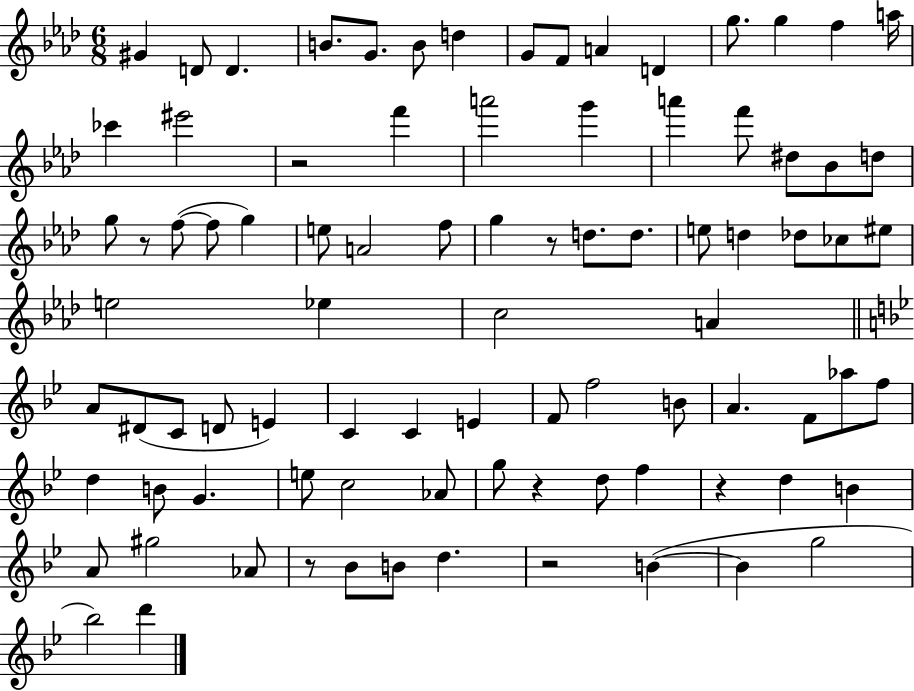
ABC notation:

X:1
T:
M:6/8
L:1/8
K:Ab
^G2 =D =D3 | =B3/2 G3/2 =B =d2 | G F =A2 =D2 | g3/2 g2 f2 =a/2 |
_c'2 ^e'4 | z4 f'2 | =a'4 g'2 | =a'2 f' ^d B =d |
g z (f- f g2) | =e =A4 f | g2 z =d3/2 =d3/2 | =e =d2 _d _c ^e |
=e4 _e2 | c4 =A2 ||
K:Bb
A (^D C =D =E2) | C2 C2 =E2 | F f4 =B | A3 F _a f |
d2 =B G3 | =e c4 _A | g z2 d f2 | z2 d2 =B2 |
A ^g4 _A | z B =B d3 | z4 (=B2- | =B2 g4 |
b4) d'2 |]